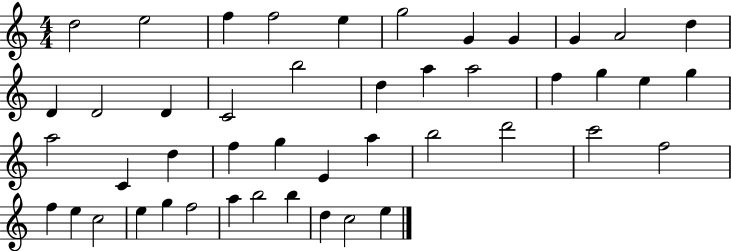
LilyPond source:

{
  \clef treble
  \numericTimeSignature
  \time 4/4
  \key c \major
  d''2 e''2 | f''4 f''2 e''4 | g''2 g'4 g'4 | g'4 a'2 d''4 | \break d'4 d'2 d'4 | c'2 b''2 | d''4 a''4 a''2 | f''4 g''4 e''4 g''4 | \break a''2 c'4 d''4 | f''4 g''4 e'4 a''4 | b''2 d'''2 | c'''2 f''2 | \break f''4 e''4 c''2 | e''4 g''4 f''2 | a''4 b''2 b''4 | d''4 c''2 e''4 | \break \bar "|."
}